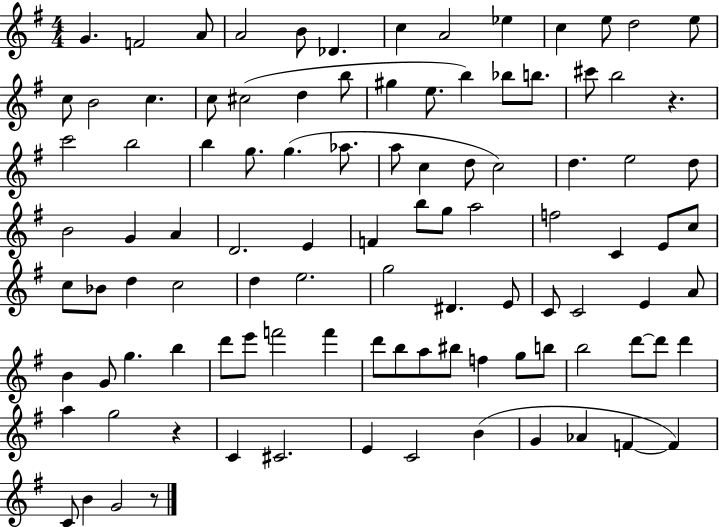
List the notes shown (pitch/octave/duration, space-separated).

G4/q. F4/h A4/e A4/h B4/e Db4/q. C5/q A4/h Eb5/q C5/q E5/e D5/h E5/e C5/e B4/h C5/q. C5/e C#5/h D5/q B5/e G#5/q E5/e. B5/q Bb5/e B5/e. C#6/e B5/h R/q. C6/h B5/h B5/q G5/e. G5/q. Ab5/e. A5/e C5/q D5/e C5/h D5/q. E5/h D5/e B4/h G4/q A4/q D4/h. E4/q F4/q B5/e G5/e A5/h F5/h C4/q E4/e C5/e C5/e Bb4/e D5/q C5/h D5/q E5/h. G5/h D#4/q. E4/e C4/e C4/h E4/q A4/e B4/q G4/e G5/q. B5/q D6/e E6/e F6/h F6/q D6/e B5/e A5/e B#5/e F5/q G5/e B5/e B5/h D6/e D6/e D6/q A5/q G5/h R/q C4/q C#4/h. E4/q C4/h B4/q G4/q Ab4/q F4/q F4/q C4/e B4/q G4/h R/e